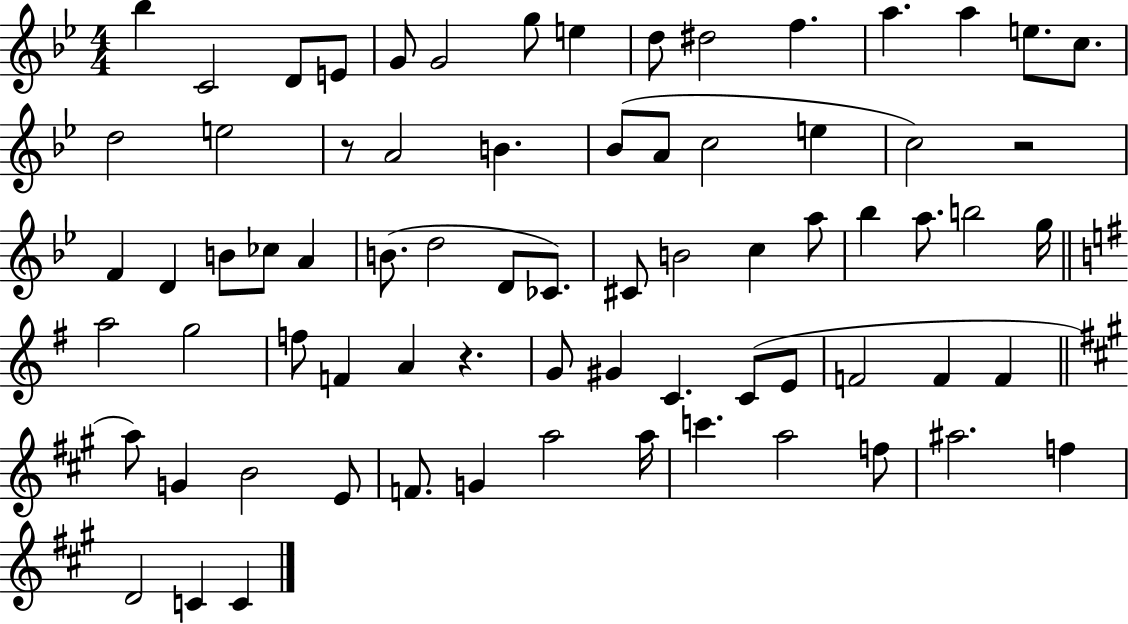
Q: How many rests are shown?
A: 3